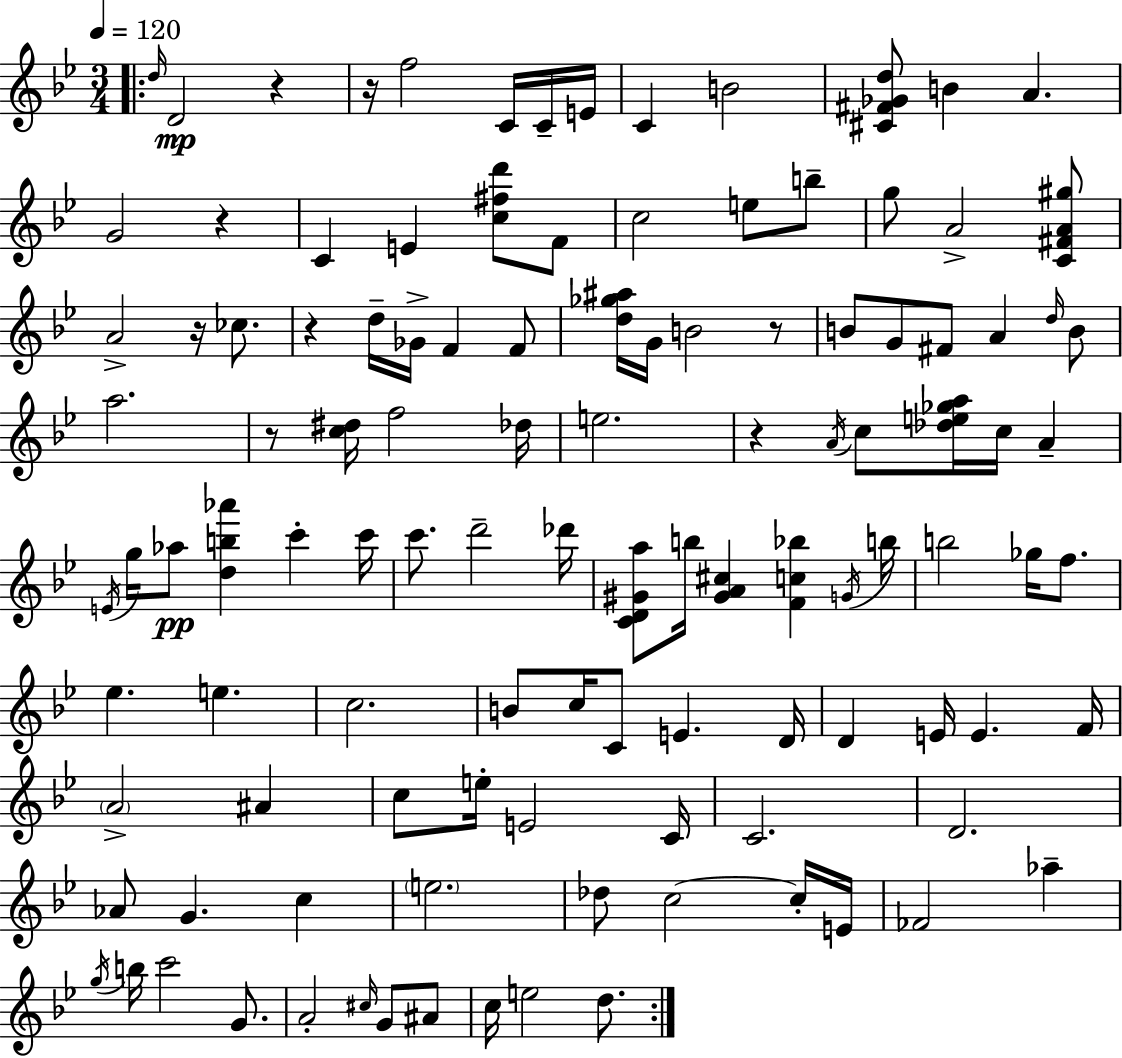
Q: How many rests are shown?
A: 8